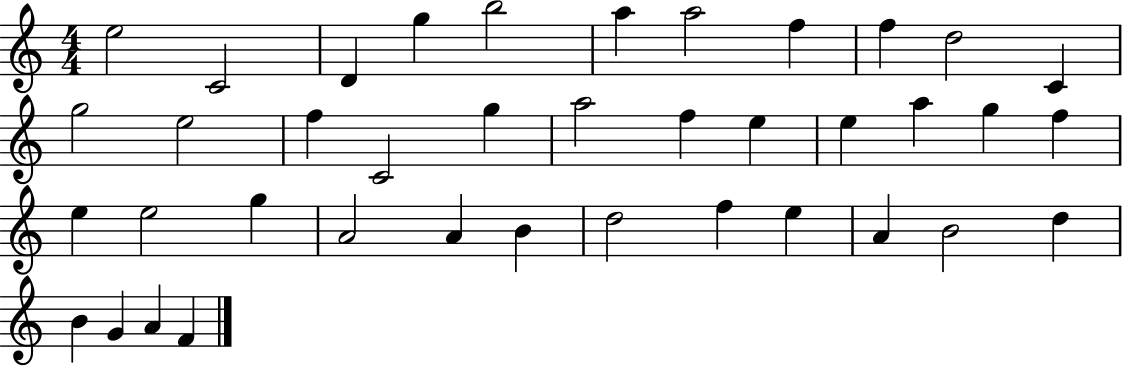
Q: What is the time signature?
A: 4/4